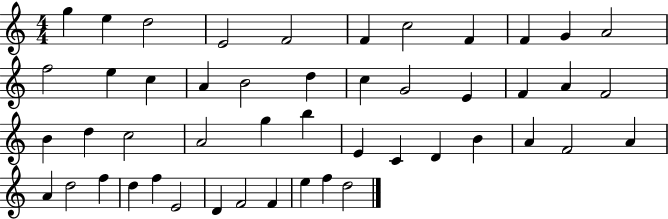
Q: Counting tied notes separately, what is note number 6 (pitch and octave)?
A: F4